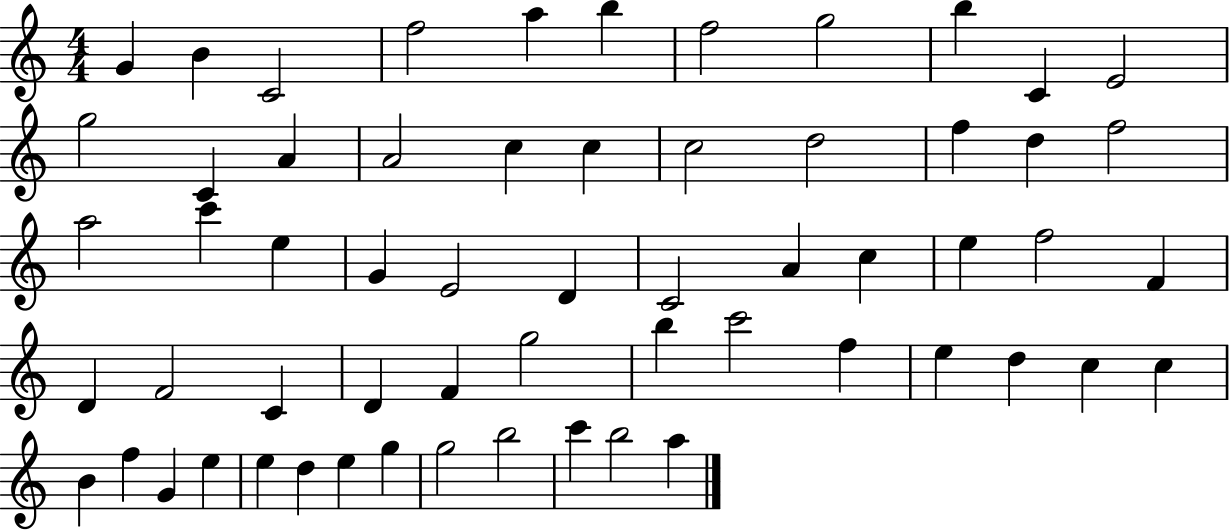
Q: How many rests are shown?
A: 0